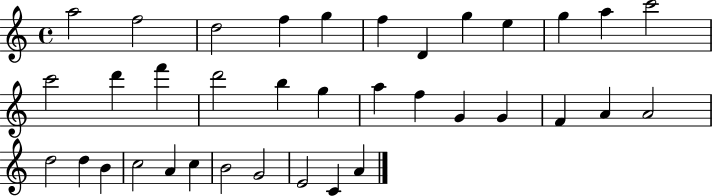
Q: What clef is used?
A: treble